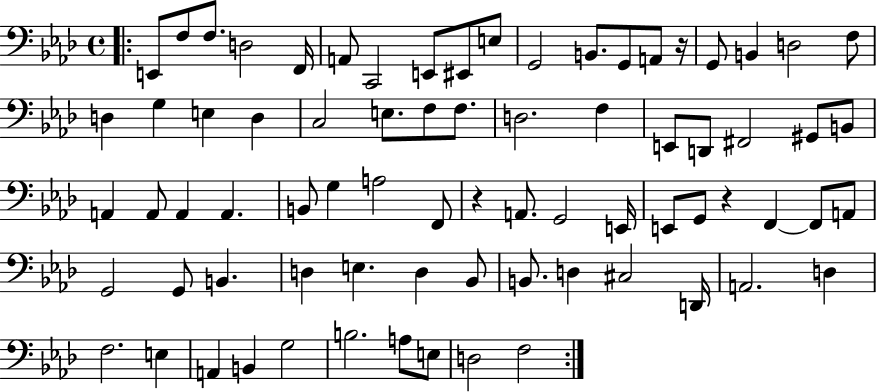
E2/e F3/e F3/e. D3/h F2/s A2/e C2/h E2/e E#2/e E3/e G2/h B2/e. G2/e A2/e R/s G2/e B2/q D3/h F3/e D3/q G3/q E3/q D3/q C3/h E3/e. F3/e F3/e. D3/h. F3/q E2/e D2/e F#2/h G#2/e B2/e A2/q A2/e A2/q A2/q. B2/e G3/q A3/h F2/e R/q A2/e. G2/h E2/s E2/e G2/e R/q F2/q F2/e A2/e G2/h G2/e B2/q. D3/q E3/q. D3/q Bb2/e B2/e. D3/q C#3/h D2/s A2/h. D3/q F3/h. E3/q A2/q B2/q G3/h B3/h. A3/e E3/e D3/h F3/h